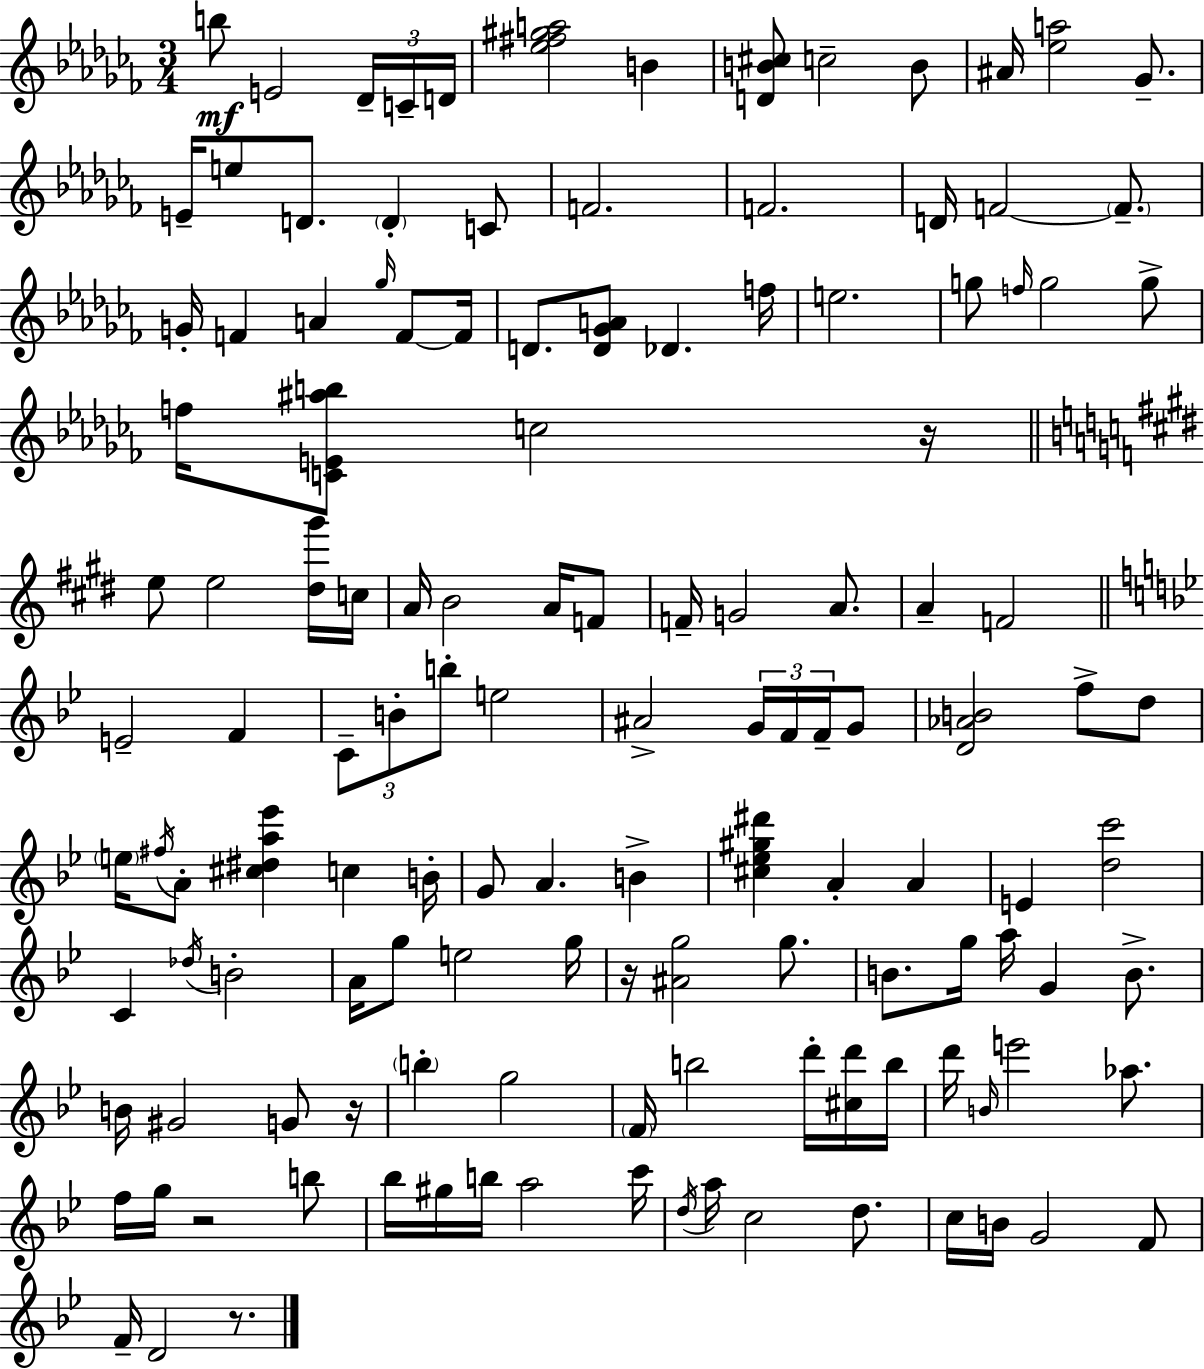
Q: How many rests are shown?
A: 5